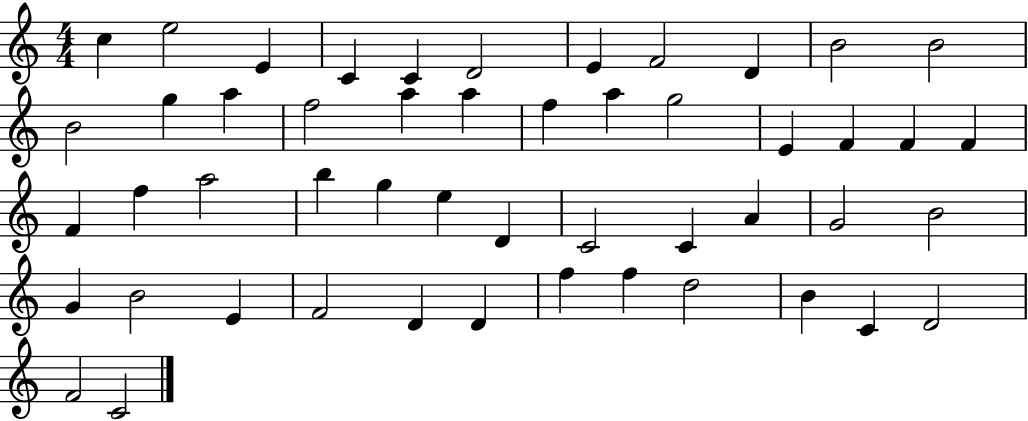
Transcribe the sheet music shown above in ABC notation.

X:1
T:
M:4/4
L:1/8
K:C
c2 e4 E2 | C2 C2 D4 | E2 F4 D2 | B4 B4 |
B4 g2 a2 | f4 a2 a2 | f2 a2 g4 | E2 F2 F2 F2 |
F2 f2 a4 | b2 g2 e2 D2 | C4 C2 A2 | G4 B4 |
G2 B4 E2 | F4 D2 D2 | f2 f2 d4 | B2 C2 D4 |
F4 C4 |]